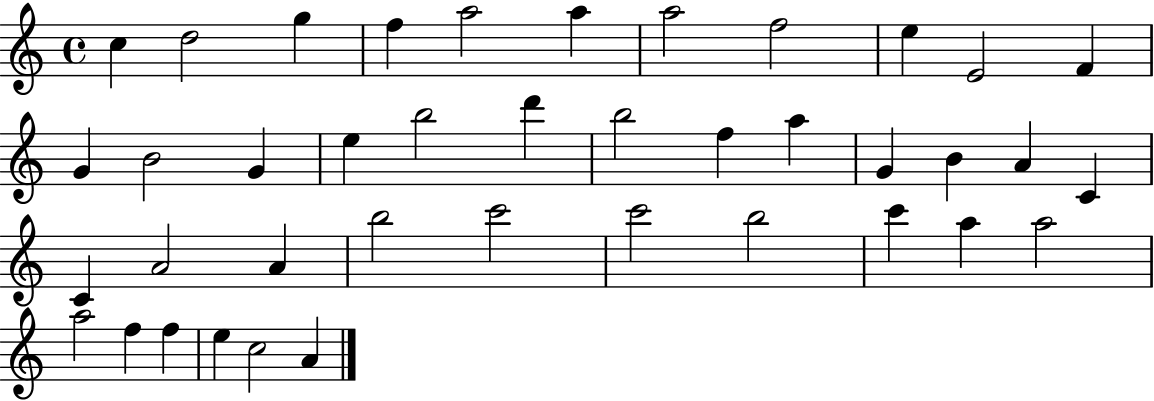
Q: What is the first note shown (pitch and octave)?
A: C5